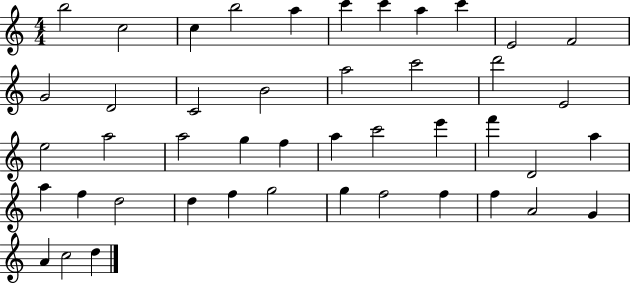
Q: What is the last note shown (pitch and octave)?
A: D5